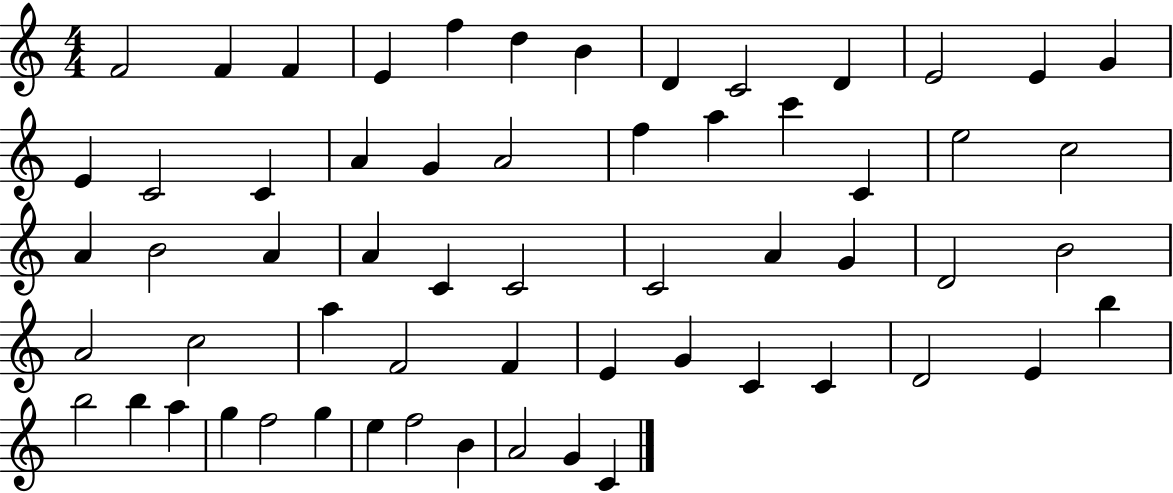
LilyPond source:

{
  \clef treble
  \numericTimeSignature
  \time 4/4
  \key c \major
  f'2 f'4 f'4 | e'4 f''4 d''4 b'4 | d'4 c'2 d'4 | e'2 e'4 g'4 | \break e'4 c'2 c'4 | a'4 g'4 a'2 | f''4 a''4 c'''4 c'4 | e''2 c''2 | \break a'4 b'2 a'4 | a'4 c'4 c'2 | c'2 a'4 g'4 | d'2 b'2 | \break a'2 c''2 | a''4 f'2 f'4 | e'4 g'4 c'4 c'4 | d'2 e'4 b''4 | \break b''2 b''4 a''4 | g''4 f''2 g''4 | e''4 f''2 b'4 | a'2 g'4 c'4 | \break \bar "|."
}